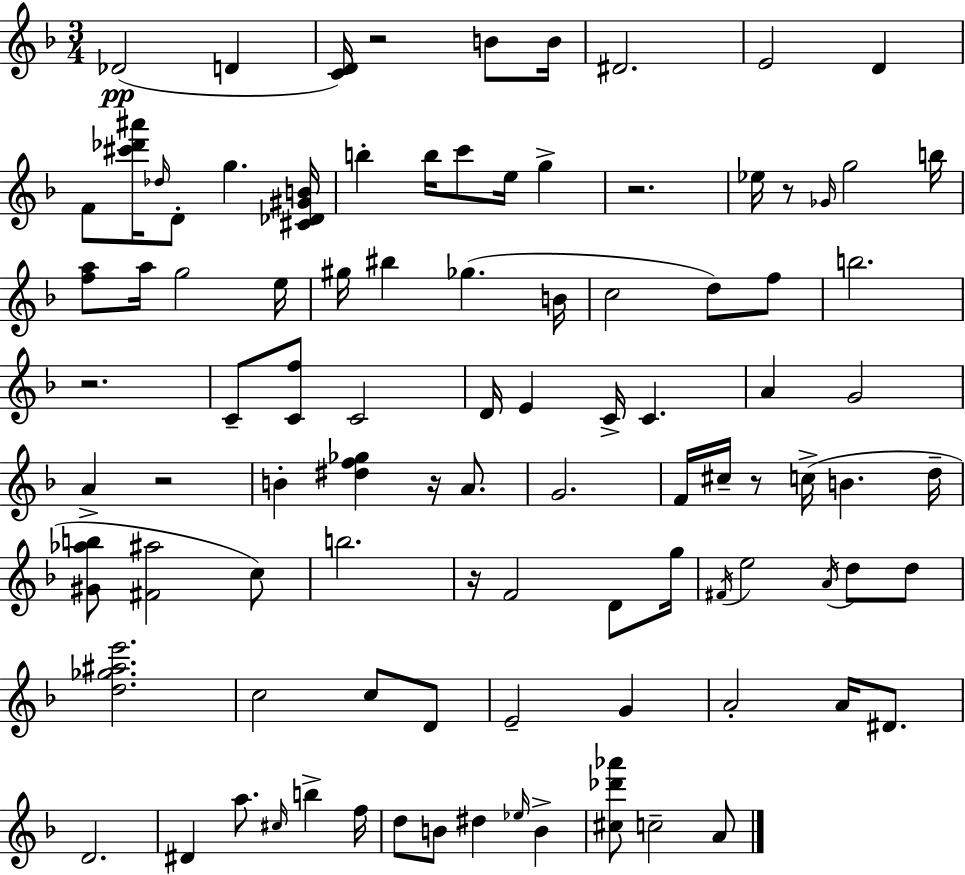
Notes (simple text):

Db4/h D4/q [C4,D4]/s R/h B4/e B4/s D#4/h. E4/h D4/q F4/e [C#6,Db6,A#6]/s {Db5/s} D4/e G5/q. [C#4,Db4,G#4,B4]/s B5/q B5/s C6/e E5/s G5/q R/h. Eb5/s R/e {Gb4/s} G5/h B5/s [F5,A5]/e A5/s G5/h E5/s G#5/s B#5/q Gb5/q. B4/s C5/h D5/e F5/e B5/h. R/h. C4/e [C4,F5]/e C4/h D4/s E4/q C4/s C4/q. A4/q G4/h A4/q R/h B4/q [D#5,F5,Gb5]/q R/s A4/e. G4/h. F4/s C#5/s R/e C5/s B4/q. D5/s [G#4,Ab5,B5]/e [F#4,A#5]/h C5/e B5/h. R/s F4/h D4/e G5/s {F#4/s} E5/h {A4/s} D5/e D5/e [D5,Gb5,A#5,E6]/h. C5/h C5/e D4/e E4/h G4/q A4/h A4/s D#4/e. D4/h. D#4/q A5/e. {C#5/s} B5/q F5/s D5/e B4/e D#5/q {Eb5/s} B4/q [C#5,Db6,Ab6]/e C5/h A4/e